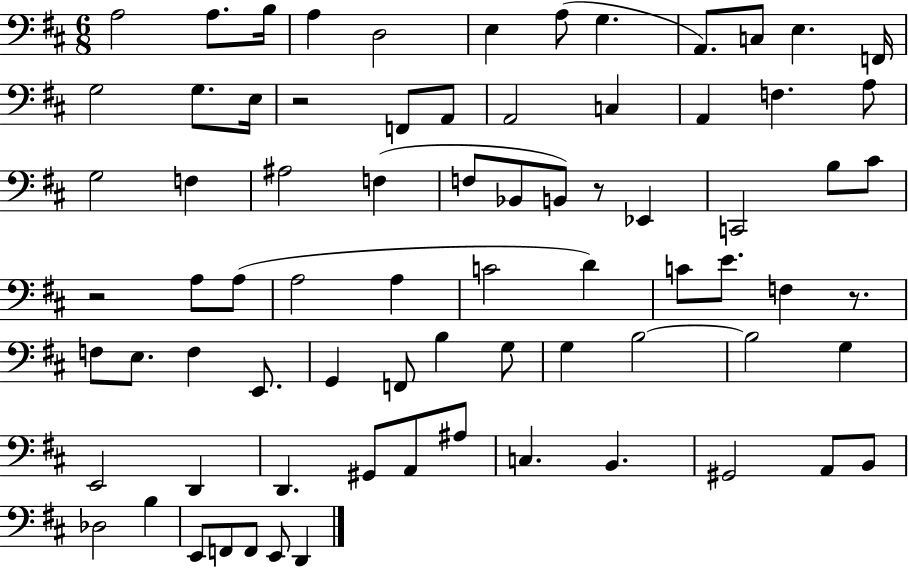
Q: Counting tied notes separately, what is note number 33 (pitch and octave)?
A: C#4